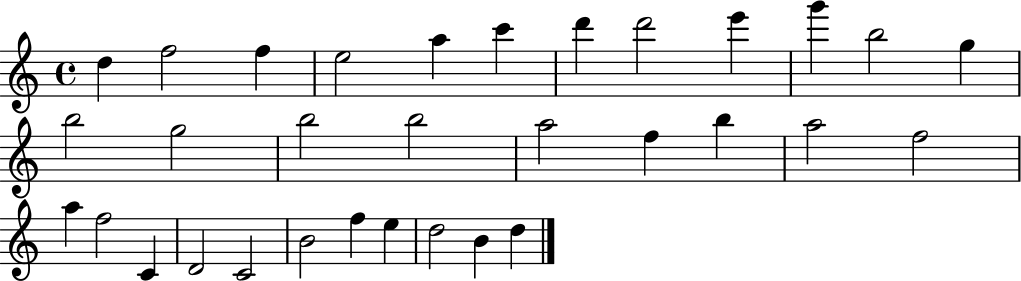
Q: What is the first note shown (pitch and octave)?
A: D5